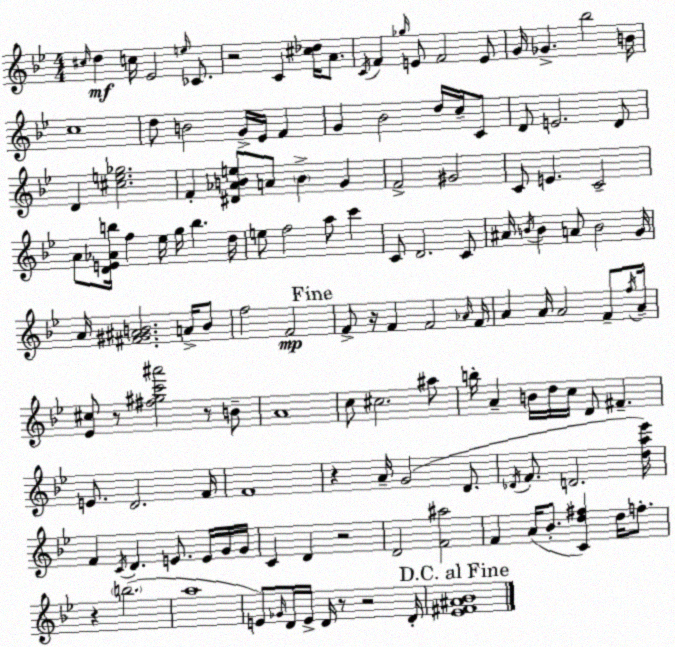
X:1
T:
M:4/4
L:1/8
K:Gm
{^c/2} !mf!d2 =c/2 E4 {=e/2} _C3/2 | z4 C2 [^c_d]/2 A3/2 | {/C/2} F2 {_g/2} =E F4 =E | G/2 !accent!_G3 b4 =B/2 |
c8 | d =B4 !accent!G/2 E/2 F2 | G2 B4 d/2 !tenuto!c/2 C | D =E6 D |
D2 [^c=e_g]6 | .F2 [^D_A=B=e] =A !accent!=B2 G2 | !accent!F4 ^G4 | C =E3 !tenuto!C4 |
A [D=E_A=b]/2 f2 _e/2 g/2 =b3 d/2 | =e f4 a c'2 | C D6 C | ^A/2 {/=B/2} =B2 =A =B4 G/2 |
A/2 [^F^G^A=B]6 !accent!=A/2 =B | f4 !mp!F4 "^Fine"| !accent!F z/2 F2 F4 {_A/2} F/2 | A2 A/2 A4 !tenuto!F {/f/2} !tenuto!A/2 |
[E^c] z [^f^g=c'^a']4 z !tenuto!=B | A8 | c ^c6 ^a | .=b/2 !tenuto!A2 =B/2 d/2 c/2 D !tenuto!^F3 |
=E3/2 D6 F/2 | F8 | z2 !tenuto!A/2 (G4 D3/2 | {/_D/2} F3/2 =D6 [=dae']/2) |
F2 {/C/2} D3 =E3/2 =E/2 G/2 G/2 | C2 D2 z4 | D4 [F^a]4 | F2 (A/2 .B3/2 [Cd^f]2) d/2 .=f3/2 |
z2 (=b6 | a8 | =E) {_G/2} D/2 !accent!=E/2 D/2 z z4 .D/2 | [E^F^AB]8 "^D.C. al Fine"|]